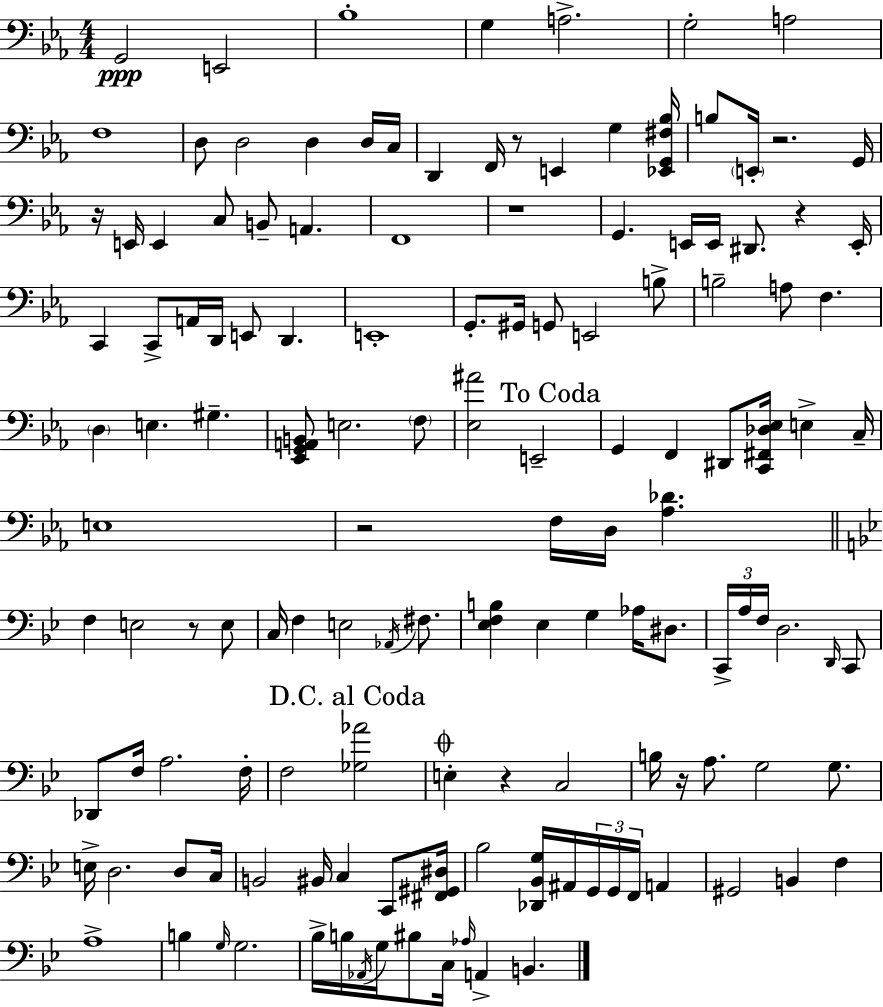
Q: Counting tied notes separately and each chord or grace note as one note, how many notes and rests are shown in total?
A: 137